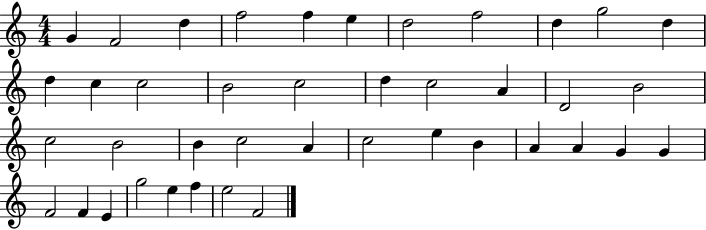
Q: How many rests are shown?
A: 0